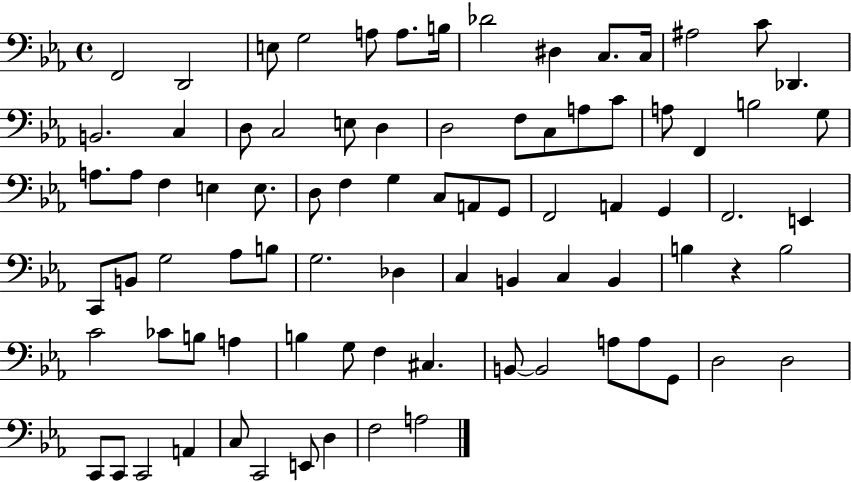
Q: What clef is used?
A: bass